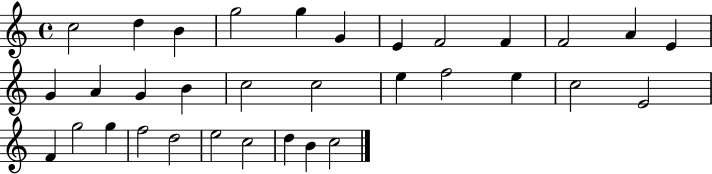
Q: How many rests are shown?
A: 0